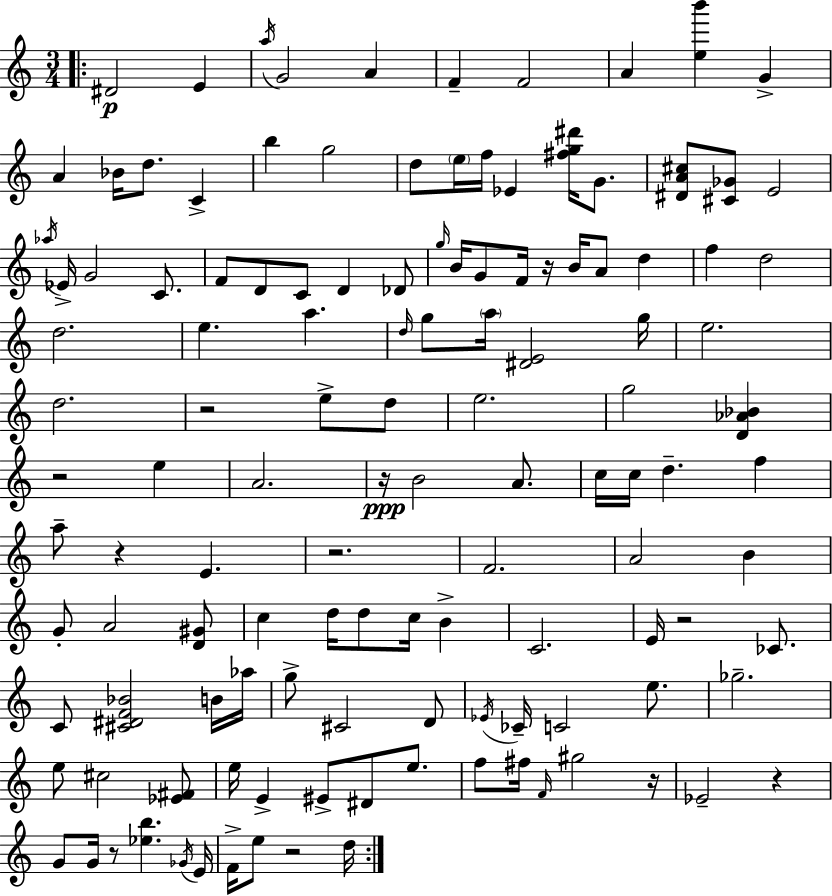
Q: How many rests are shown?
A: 11